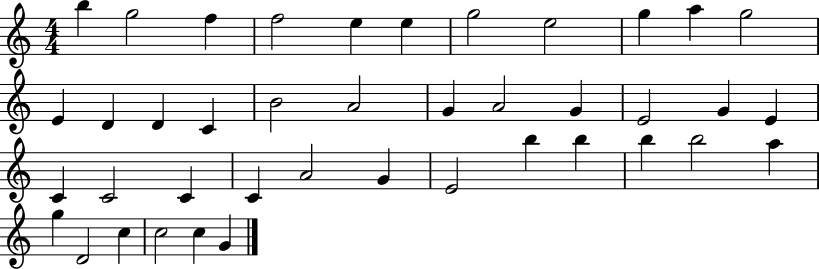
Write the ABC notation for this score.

X:1
T:
M:4/4
L:1/8
K:C
b2 g4 f2 | f4 e2 e2 | g4 e4 | g2 a2 g4 |
E2 D2 D2 C2 | B4 A4 | G2 A4 G2 | E4 G2 E2 |
C2 C4 C2 | C2 A4 G2 | E4 b2 b2 | b2 b4 a2 |
g2 D4 c2 | c4 c2 G2 |]